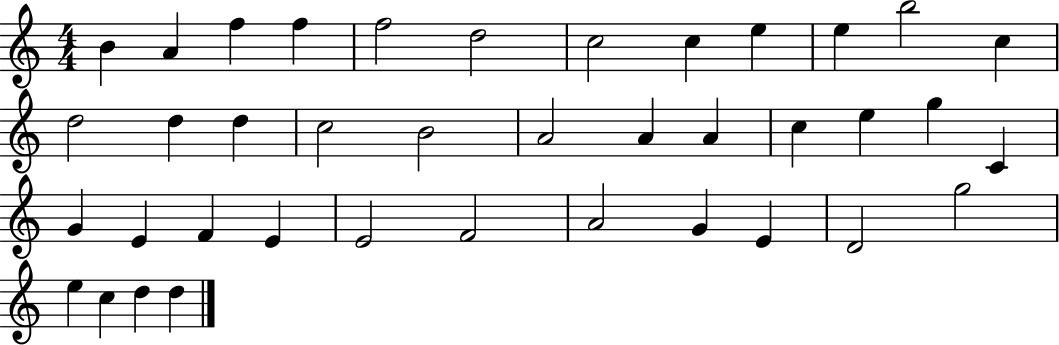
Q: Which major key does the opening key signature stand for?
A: C major